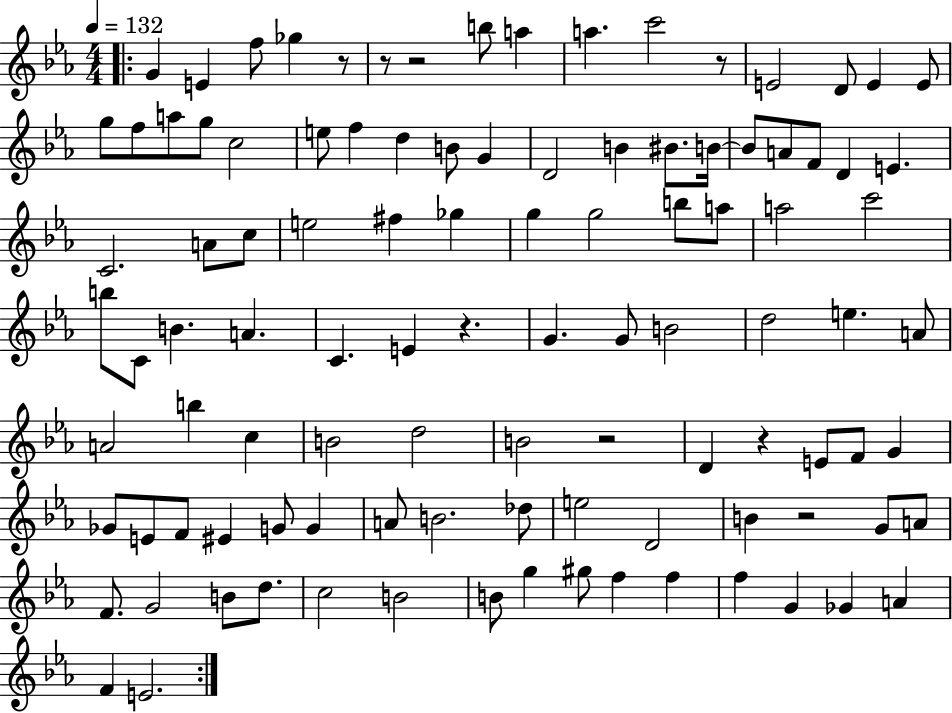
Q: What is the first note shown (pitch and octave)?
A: G4